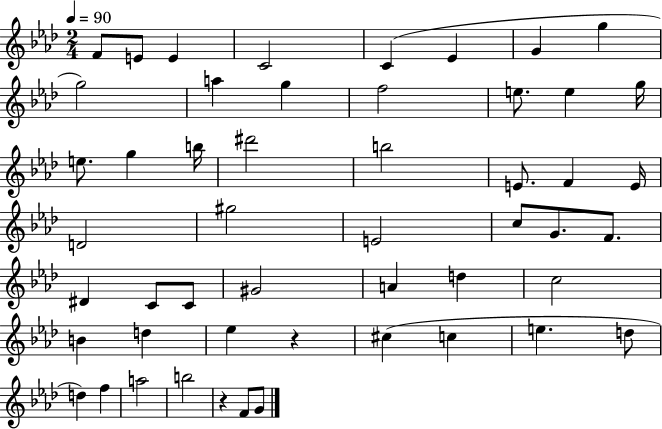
X:1
T:
M:2/4
L:1/8
Q:1/4=90
K:Ab
F =E =E2 | C4 | (C2 E2 | G2 g2 |
g4) | =a2 g2 | f4 | =e3/2 =e2 g/2 |
=e3/2 g2 =b/2 | ^d'4 | =b4 | =E3/2 F2 =E/2 |
=D4 | ^g4 | =E4 | c G3/2 F3/2 |
^D2 C C | ^G4 | =A2 =d2 | c4 |
=B2 =d2 | e2 z2 | (^c2 =c2 | =e3 =d |
=d2) f2 | =a4 | =b4 | z2 F G |]